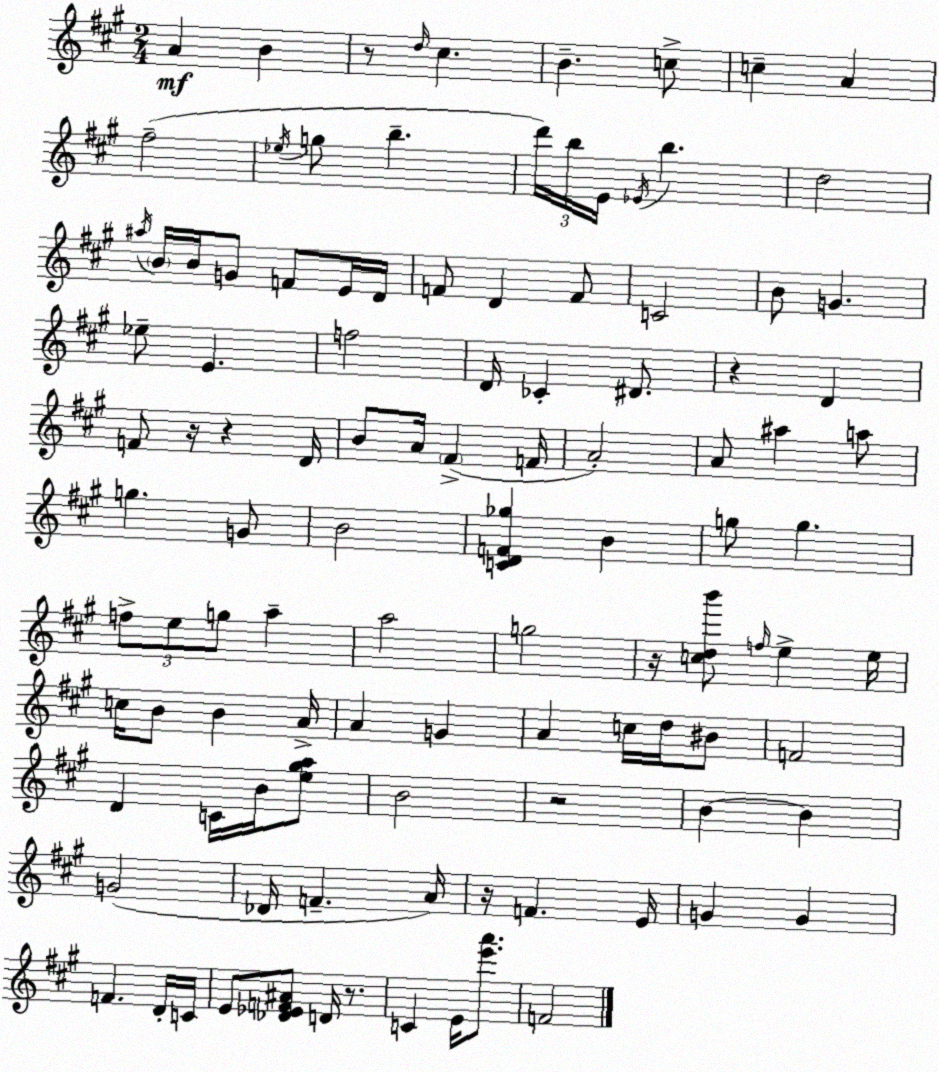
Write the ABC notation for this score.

X:1
T:
M:2/4
L:1/8
K:A
!mf!A2 B2 | z {d/2} c3 | !tenuto!B3 !accent!=c | !tenuto!=c2 A2 |
(!tenuto!f4 | {/_e/2} =g !tenuto!b3 | (3d'/2) b/2 E/2 {/_E/2} b3 | d4 |
{/^a/2} B/2 B/2 =G =F E/2 D/2 | =F D2 =F | =C4 | B =G3 |
!tenuto!_e =E3 | =f4 | D/2 ._C2 ^D3/2 | z2 D2 |
=F z/2 z2 D/2 | B A/2 (!accent!F2 =F/2 | .A4) | A ^a2 =a |
=g3 =G | B4 | [=CD=F_g]2 B2 | =g =g3 |
(3!accent!=f e =g !tenuto!a2 | a4 | =g4 | z/2 [=cdb'] {=f/2} !accent!e2 e/2 |
=c/2 B B2 !accent!A/2 | A2 =G2 | A2 =c/2 d/2 ^B | =F4 |
D2 =C/2 B/2 [ega] | B4 | z4 | B2- B2 |
(=G4 | _D/2 !tenuto!=F3 A/2) | z/2 =F3 E/2 | =G2 =G2 |
=F3 .D/2 =C/2 | E [_D_E=F^A] =D/2 z3/2 | =C2 E/2 [e'a']3/2 | =F4 |]